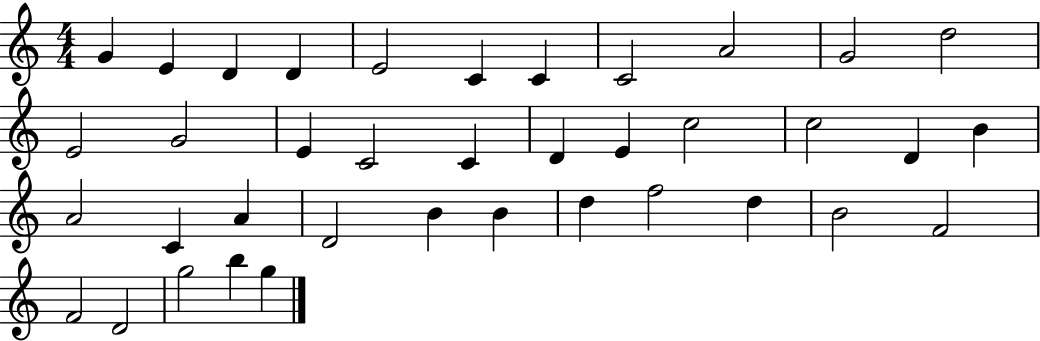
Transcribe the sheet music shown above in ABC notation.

X:1
T:
M:4/4
L:1/8
K:C
G2 E2 D2 D2 | E4 C2 C2 | C4 A4 | G4 d4 |
E4 G4 | E2 C4 C2 | D2 E2 c4 | c4 D2 B2 |
A4 C2 A2 | D4 B2 B2 | d2 f4 d2 | B4 F4 |
F4 D4 | g4 b2 g2 |]